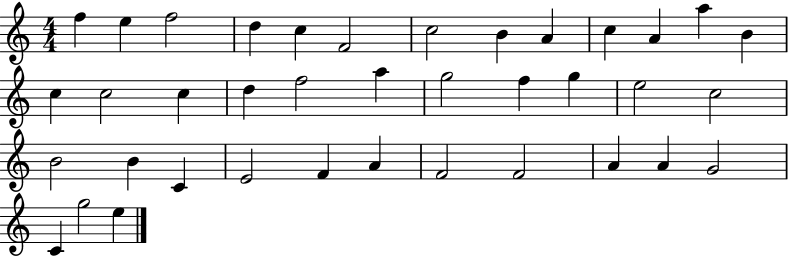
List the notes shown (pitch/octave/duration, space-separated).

F5/q E5/q F5/h D5/q C5/q F4/h C5/h B4/q A4/q C5/q A4/q A5/q B4/q C5/q C5/h C5/q D5/q F5/h A5/q G5/h F5/q G5/q E5/h C5/h B4/h B4/q C4/q E4/h F4/q A4/q F4/h F4/h A4/q A4/q G4/h C4/q G5/h E5/q